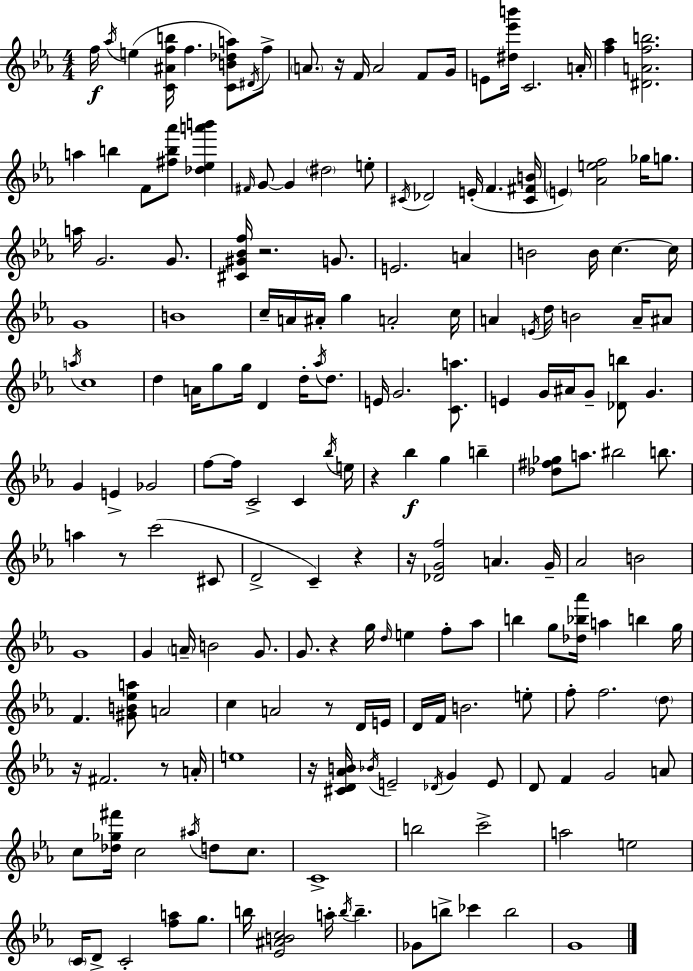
F5/s {Ab5/s} E5/q [C4,A#4,F5,B5]/s F5/q. [C4,B4,Db5,A5]/e {D#4/s} F5/e A4/e. R/s F4/s A4/h F4/e G4/s E4/e [D#5,Eb6,B6]/s C4/h. A4/s [F5,Ab5]/q [D#4,A4,F5,B5]/h. A5/q B5/q F4/e [F#5,B5,Ab6]/e [Db5,Eb5,A6,B6]/q {F#4/s} G4/e G4/q D#5/h E5/e {C#4/s} Db4/h E4/s F4/q. [C#4,F#4,B4]/s E4/q [Ab4,E5,F5]/h Gb5/s G5/e. A5/s G4/h. G4/e. [C#4,G#4,Bb4,F5]/s R/h. G4/e. E4/h. A4/q B4/h B4/s C5/q. C5/s G4/w B4/w C5/s A4/s A#4/s G5/q A4/h C5/s A4/q {E4/s} D5/s B4/h A4/s A#4/e {A5/s} C5/w D5/q A4/s G5/e G5/s D4/q D5/s {Ab5/s} D5/e. E4/s G4/h. [C4,A5]/e. E4/q G4/s A#4/s G4/e [Db4,B5]/e G4/q. G4/q E4/q Gb4/h F5/e F5/s C4/h C4/q {Bb5/s} E5/s R/q Bb5/q G5/q B5/q [Db5,F#5,Gb5]/e A5/e. B#5/h B5/e. A5/q R/e C6/h C#4/e D4/h C4/q R/q R/s [Db4,G4,F5]/h A4/q. G4/s Ab4/h B4/h G4/w G4/q A4/s B4/h G4/e. G4/e. R/q G5/s {D5/s} E5/q F5/e Ab5/e B5/q G5/e [Db5,Bb5,Ab6]/s A5/q B5/q G5/s F4/q. [G#4,B4,Eb5,A5]/e A4/h C5/q A4/h R/e D4/s E4/s D4/s F4/s B4/h. E5/e F5/e F5/h. D5/e R/s F#4/h. R/e A4/s E5/w R/s [C#4,D4,Ab4,B4]/s {Bb4/s} E4/h {Db4/s} G4/q E4/e D4/e F4/q G4/h A4/e C5/e [Db5,Gb5,F#6]/s C5/h {A#5/s} D5/e C5/e. C4/w B5/h C6/h A5/h E5/h C4/s D4/e C4/h [F5,A5]/e G5/e. B5/s [Eb4,A#4,B4,C5]/h A5/s {B5/s} B5/q. Gb4/e B5/e Cb6/q B5/h G4/w